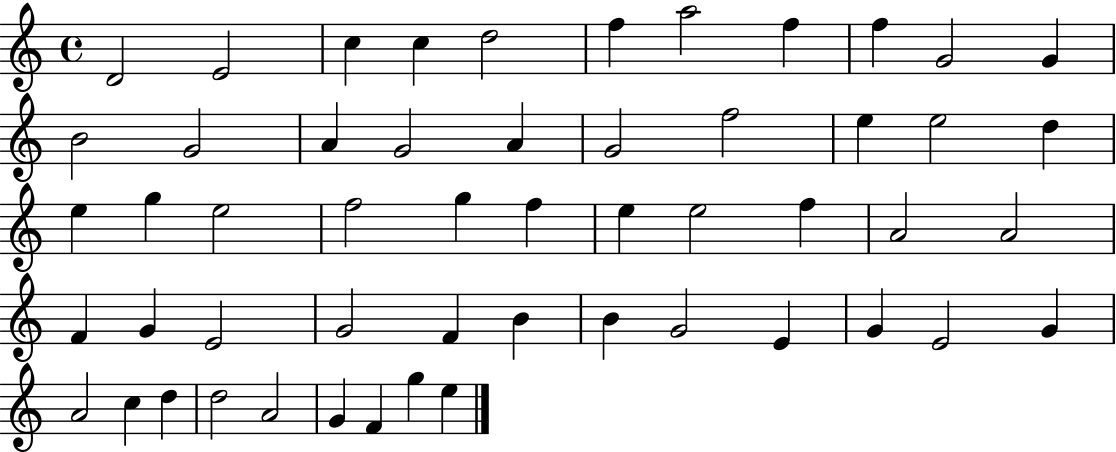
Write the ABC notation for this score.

X:1
T:
M:C
L:1/8
K:C
D4 E4 | c2 c2 d4 | f2 a4 f2 | f2 G4 G2 |
B4 G4 | A2 G4 A2 | G4 f4 | e2 e4 d2 |
e2 g2 e4 | f4 g2 f2 | e2 e4 f2 | A4 A4 |
F2 G2 E4 | G4 F2 B2 | B2 G4 E2 | G2 E4 G2 |
A4 c2 d2 | d4 A4 | G2 F2 g2 e2 |]